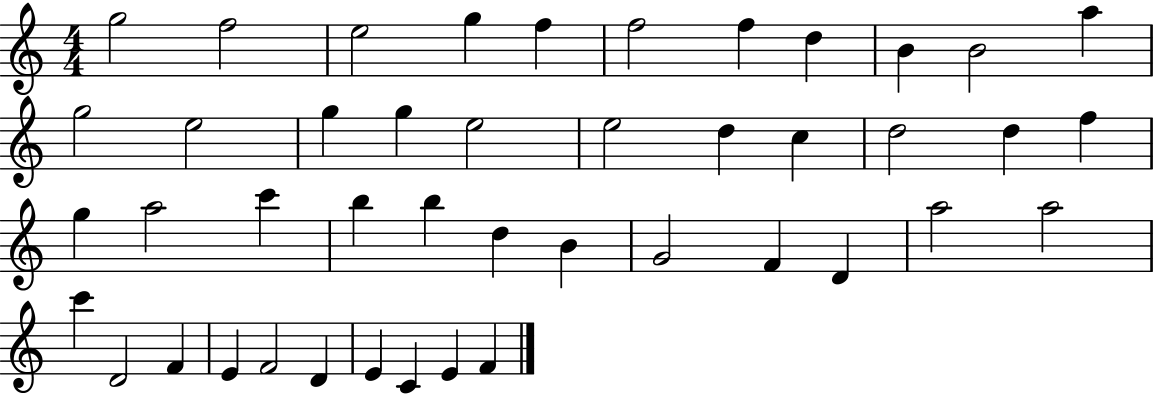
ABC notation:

X:1
T:
M:4/4
L:1/8
K:C
g4 f4 | e4 g2 f2 | f4 f2 d2 | B2 B4 a2 |
g4 e4 | g2 g2 e4 | e4 d2 c2 | d4 d2 f2 |
g2 a4 c'2 | b2 b2 d2 B2 | G4 F2 D2 | a4 a4 |
c'2 D4 F2 | E2 F4 D2 | E2 C2 E2 F2 |]